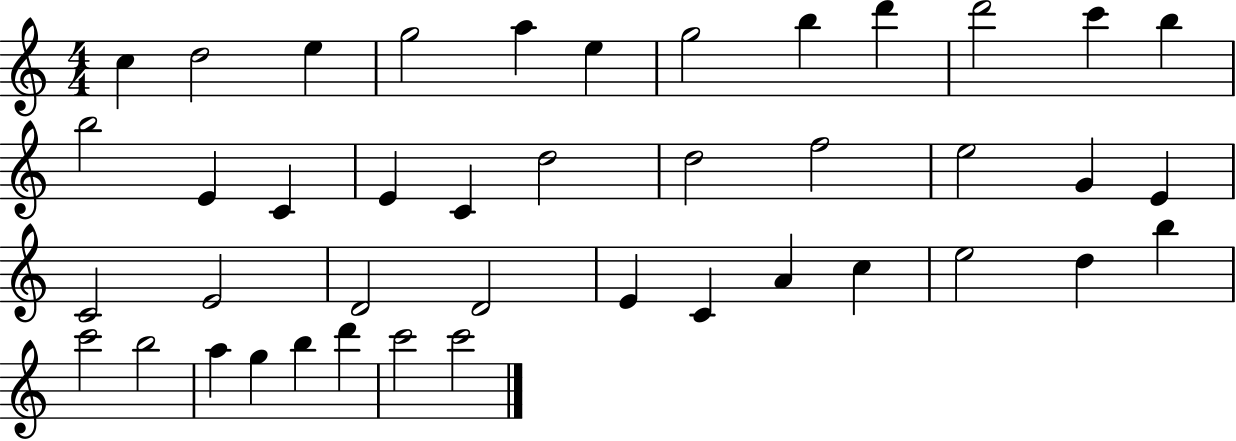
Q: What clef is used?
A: treble